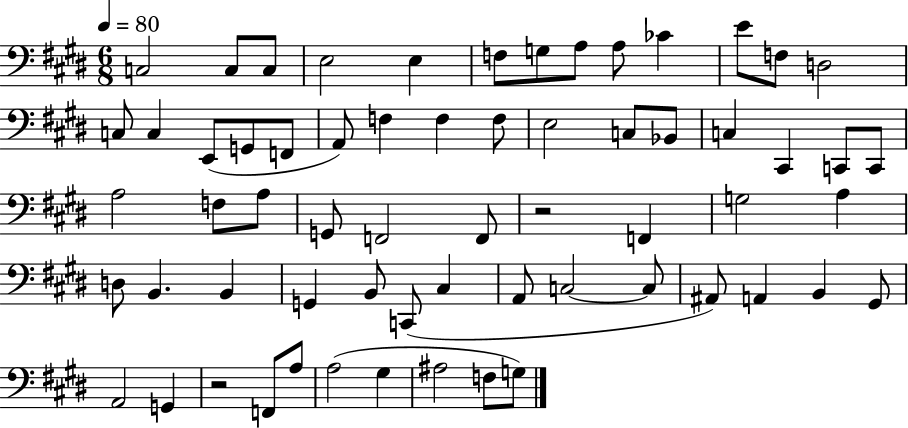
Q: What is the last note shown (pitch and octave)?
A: G3